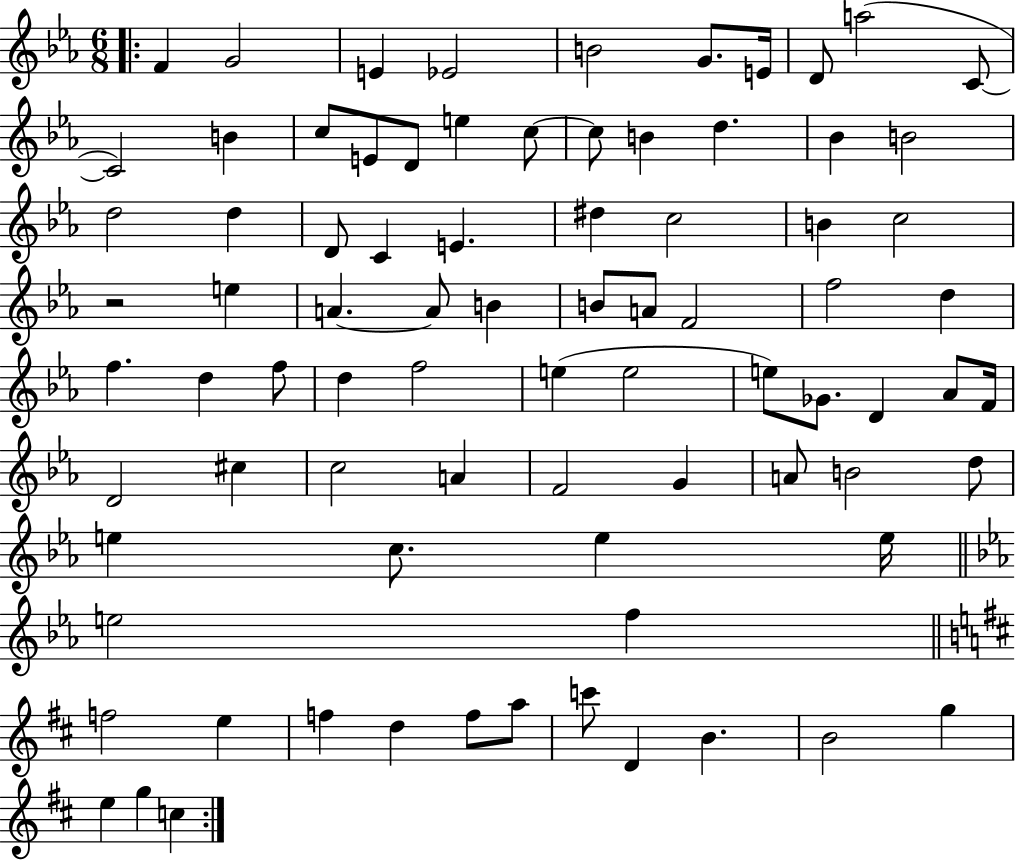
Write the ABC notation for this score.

X:1
T:
M:6/8
L:1/8
K:Eb
|: F2 G4 | =E2 _E4 | =B4 G3/2 =E/2 | D (=a4 C- |
C4) =B2 | c =E D =e2 c- | c =B2 d3 | B2 =B4 |
d4 d2 | D C2 =E3 | ^d2 c4 | =B2 c4 |
z4 =e2 | =A3- =A =B2 | =B =A F4 | f4 d2 |
f3 d2 f | d2 f4 | (=e2 =e4 | =e) _G3/2 D2 A F/2 |
D4 ^c2 | c4 =A2 | F4 G2 | =A =B4 d |
=e2 c3/2 =e2 =e/2 ||
K:Eb
=e4 f2 ||
K:Bm
=f4 e2 | =f2 d2 =f a | =c' D2 B3 | B4 g2 |
e2 g2 =c2 :|